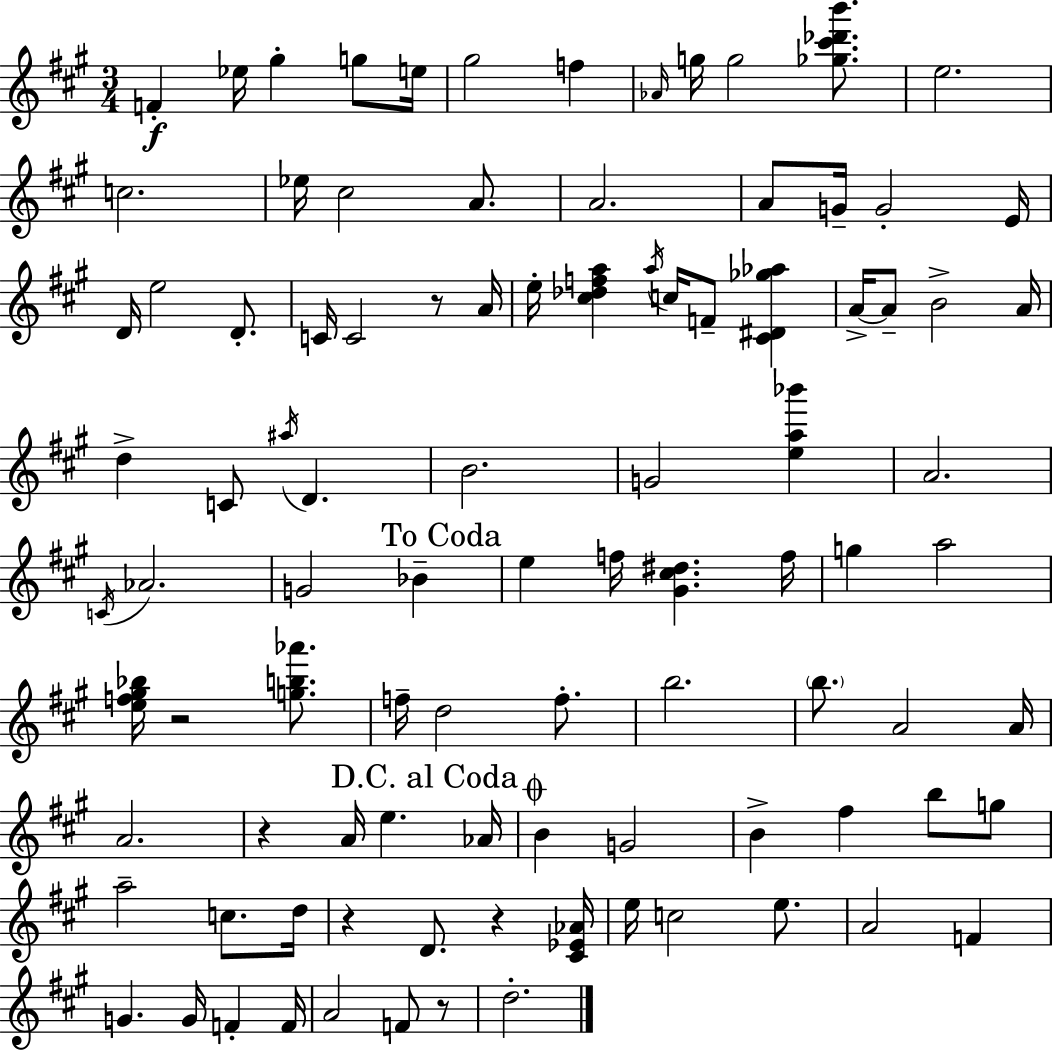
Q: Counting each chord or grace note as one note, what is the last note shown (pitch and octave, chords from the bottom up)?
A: D5